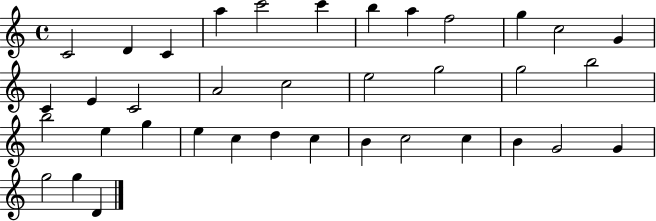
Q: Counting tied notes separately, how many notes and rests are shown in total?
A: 37